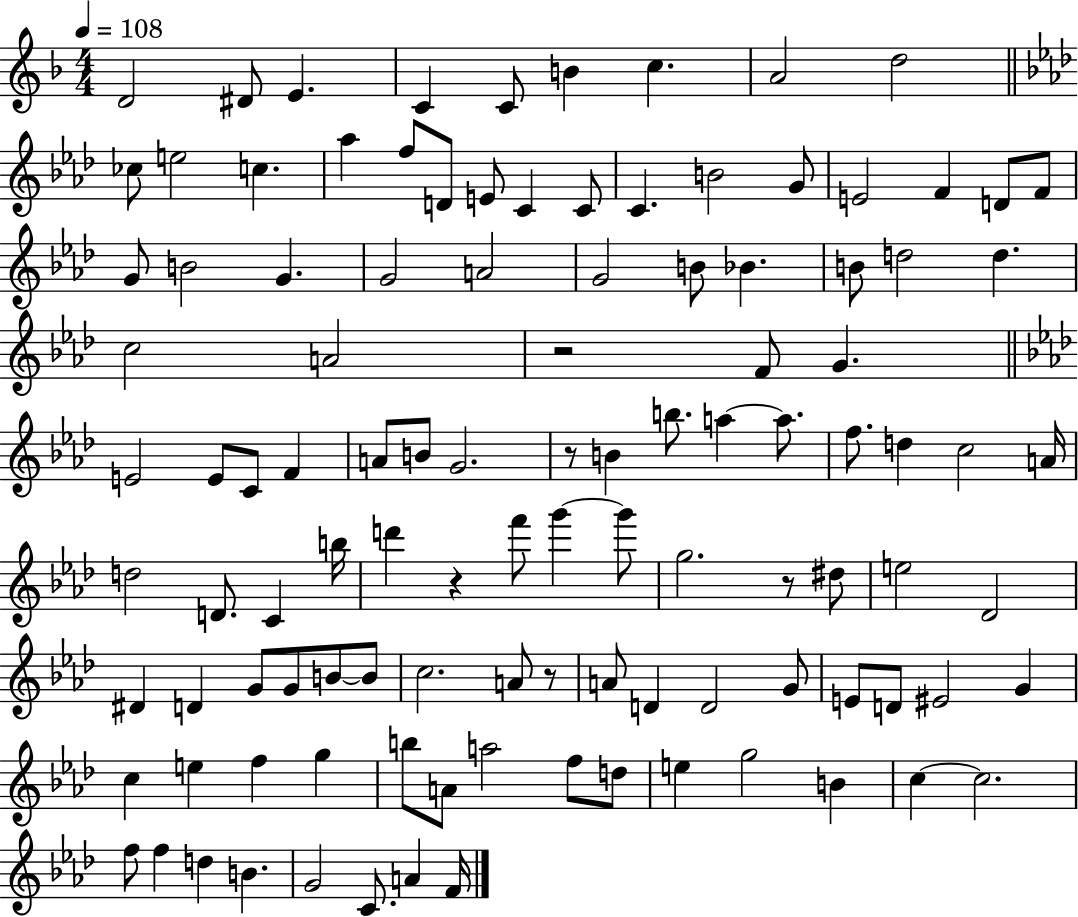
X:1
T:
M:4/4
L:1/8
Q:1/4=108
K:F
D4 ^D E3 | C2 C =B2 c3 | A4 d4 ||
K:Fm
_c =e4 =c3 | a2 f =D =E C2 C | C3 =B4 G | =E4 F2 =D F |
G =B4 G3 | G4 =A4 | G4 =B _B3 | =B =d4 =d3 |
c4 =A4 | z4 F G3 ||
K:Ab
=E4 =E C F2 | =A =B G6 | z =B2 =b3/2 =a2- =a3/2 | f3/2 =d2 c4 =A/2 |
=d4 =D3/2 C2 =b/2 | =d'2 z2 f' g'2- g' | g6 z ^d | =e4 D4 |
^D2 =D2 G G =B- =B | c6 =A z | =A =D2 =D4 G | =E =D ^E4 G2 |
c2 =e2 f2 g2 | =b =A =a4 f =d | =e2 g4 =B2 | c2- c6 |
f f2 =d2 =B3 | G4 C3/2 =A2 F/2 |]